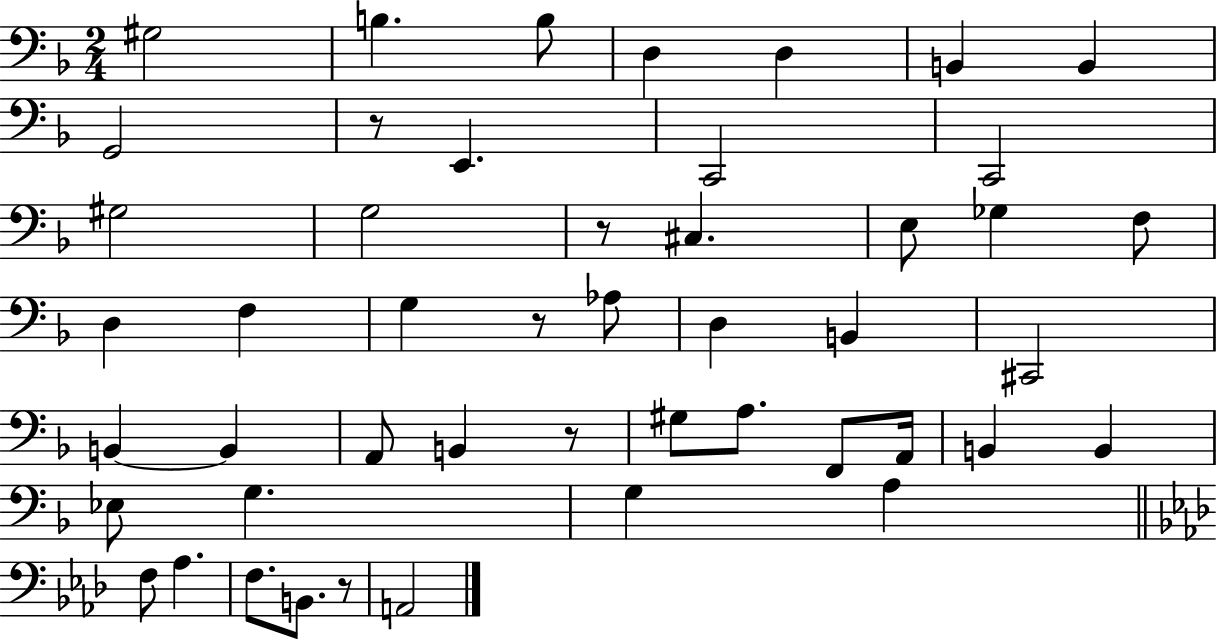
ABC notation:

X:1
T:
M:2/4
L:1/8
K:F clef=bass
^G,4 | =B,3 =B, | D,2 D,2 | =B,,2 =B,,2 |
G,,4 | z E,,3 | C,,4 | C,,4 |
^G,4 | G,4 | z ^C,3 | E, _G,2 F, |
D,2 F,2 | G,2 z _A, | D,2 =B,,2 | ^C,,4 |
=B,,2- =B,,2 | A,, =B,,2 z | ^G, A,3/2 F,, A,,/2 | =B,,2 =B,,2 |
_E, G,3 | G,2 A,2 ||
K:Ab clef=bass
F, A,3 | F,3/2 =B,,3/2 z | =A,,4 |]